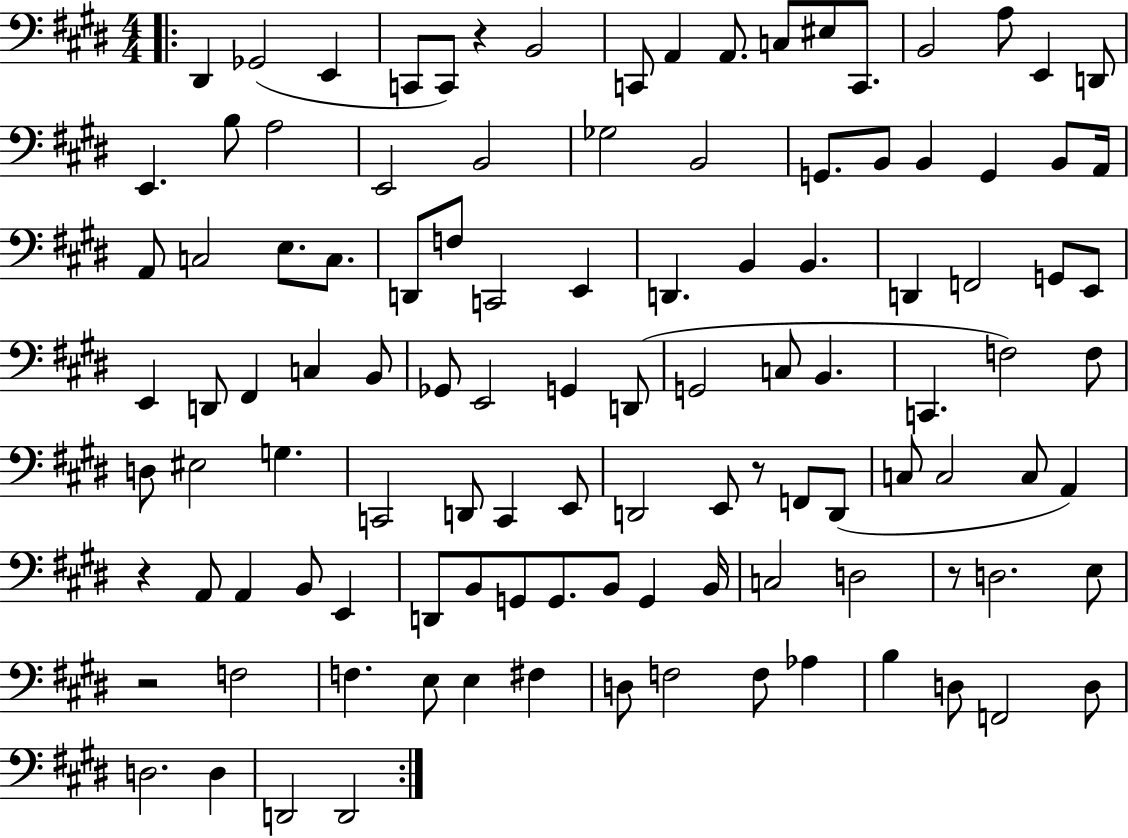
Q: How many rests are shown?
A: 5